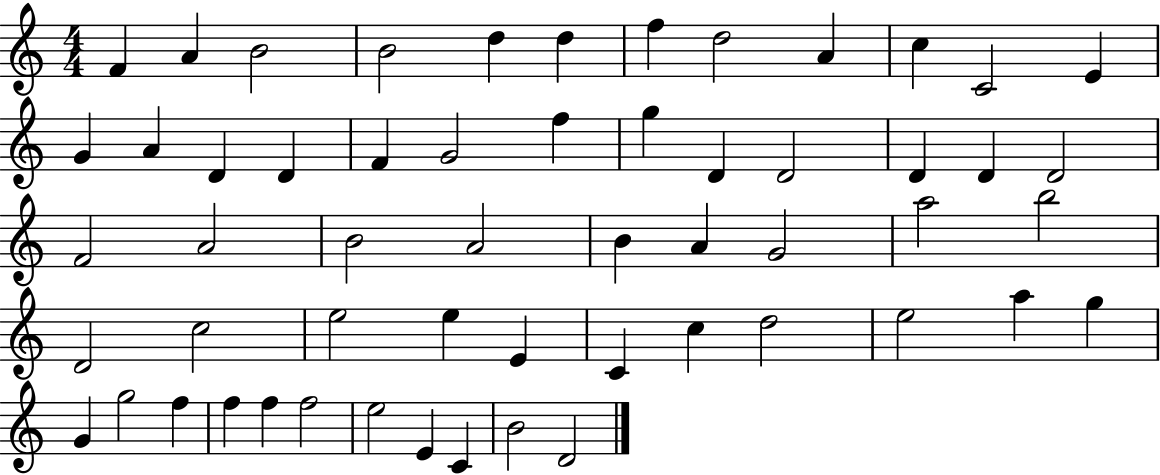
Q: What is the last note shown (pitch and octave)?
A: D4